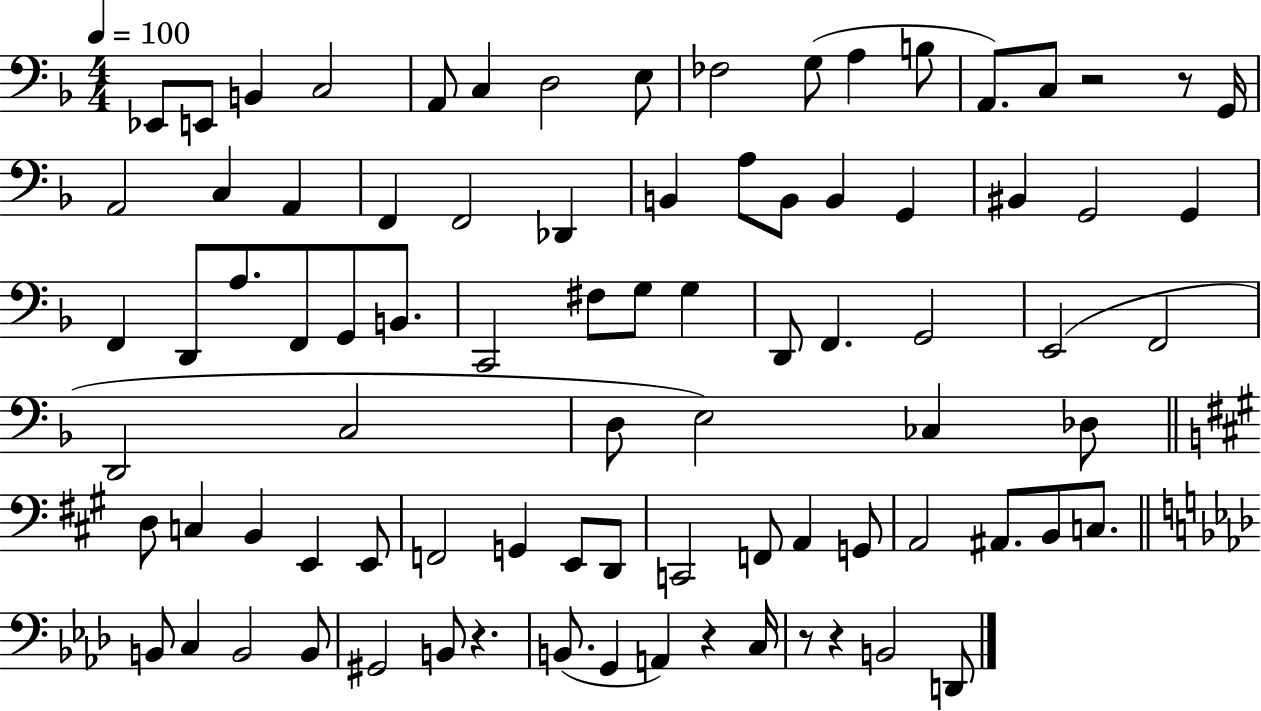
Eb2/e E2/e B2/q C3/h A2/e C3/q D3/h E3/e Fb3/h G3/e A3/q B3/e A2/e. C3/e R/h R/e G2/s A2/h C3/q A2/q F2/q F2/h Db2/q B2/q A3/e B2/e B2/q G2/q B#2/q G2/h G2/q F2/q D2/e A3/e. F2/e G2/e B2/e. C2/h F#3/e G3/e G3/q D2/e F2/q. G2/h E2/h F2/h D2/h C3/h D3/e E3/h Cb3/q Db3/e D3/e C3/q B2/q E2/q E2/e F2/h G2/q E2/e D2/e C2/h F2/e A2/q G2/e A2/h A#2/e. B2/e C3/e. B2/e C3/q B2/h B2/e G#2/h B2/e R/q. B2/e. G2/q A2/q R/q C3/s R/e R/q B2/h D2/e